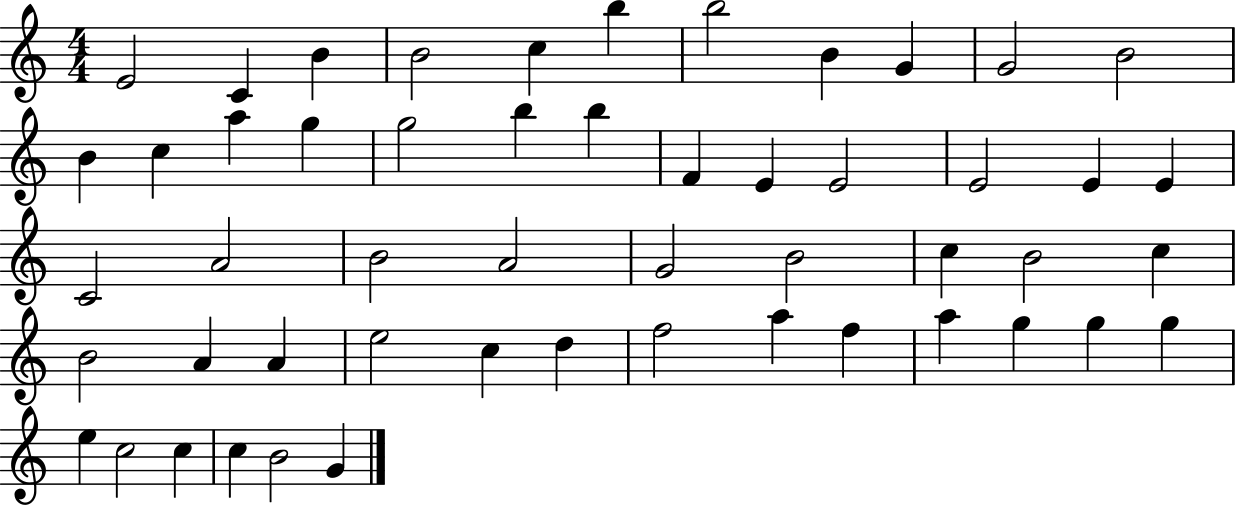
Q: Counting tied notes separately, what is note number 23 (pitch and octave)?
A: E4